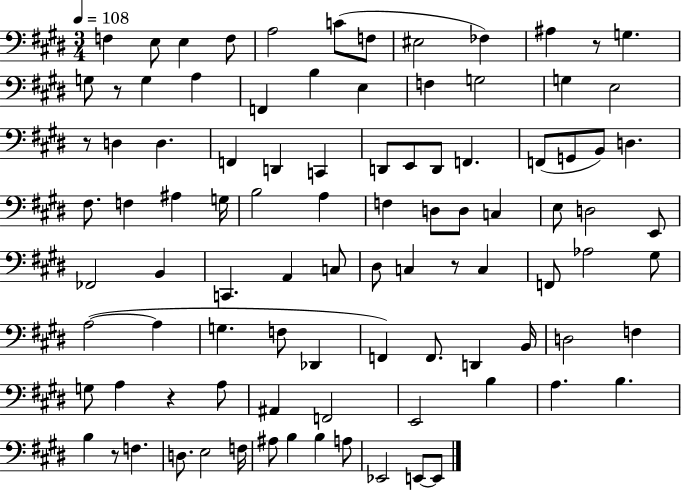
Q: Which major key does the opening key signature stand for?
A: E major